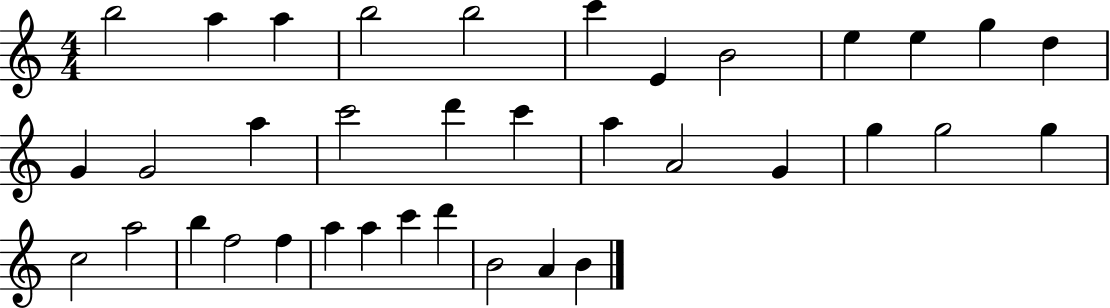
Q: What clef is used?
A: treble